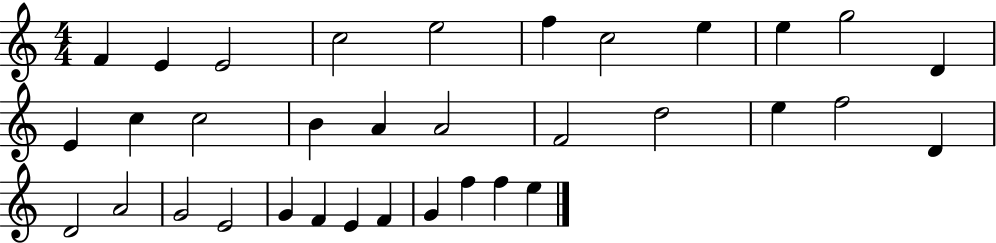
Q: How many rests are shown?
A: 0